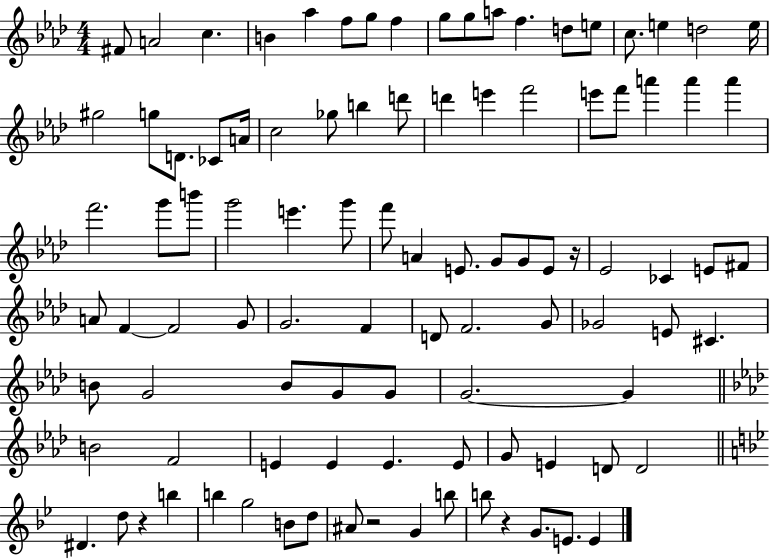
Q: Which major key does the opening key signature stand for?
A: Ab major